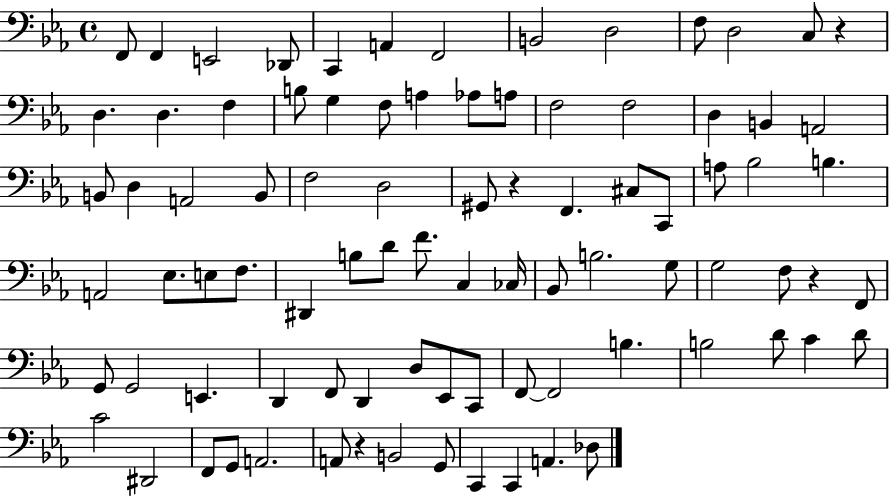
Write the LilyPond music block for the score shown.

{
  \clef bass
  \time 4/4
  \defaultTimeSignature
  \key ees \major
  f,8 f,4 e,2 des,8 | c,4 a,4 f,2 | b,2 d2 | f8 d2 c8 r4 | \break d4. d4. f4 | b8 g4 f8 a4 aes8 a8 | f2 f2 | d4 b,4 a,2 | \break b,8 d4 a,2 b,8 | f2 d2 | gis,8 r4 f,4. cis8 c,8 | a8 bes2 b4. | \break a,2 ees8. e8 f8. | dis,4 b8 d'8 f'8. c4 ces16 | bes,8 b2. g8 | g2 f8 r4 f,8 | \break g,8 g,2 e,4. | d,4 f,8 d,4 d8 ees,8 c,8 | f,8~ f,2 b4. | b2 d'8 c'4 d'8 | \break c'2 dis,2 | f,8 g,8 a,2. | a,8 r4 b,2 g,8 | c,4 c,4 a,4. des8 | \break \bar "|."
}